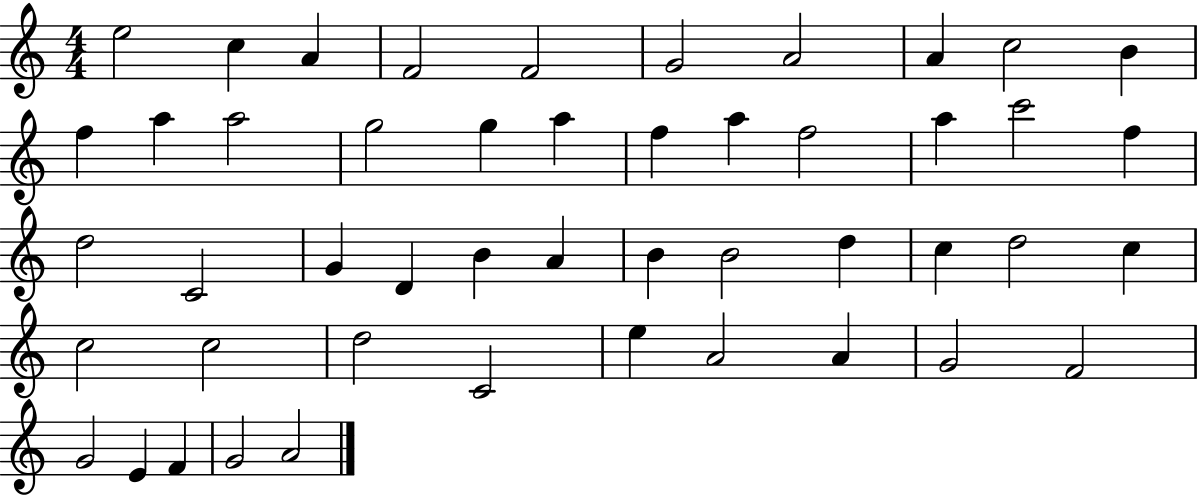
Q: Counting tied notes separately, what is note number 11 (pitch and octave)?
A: F5